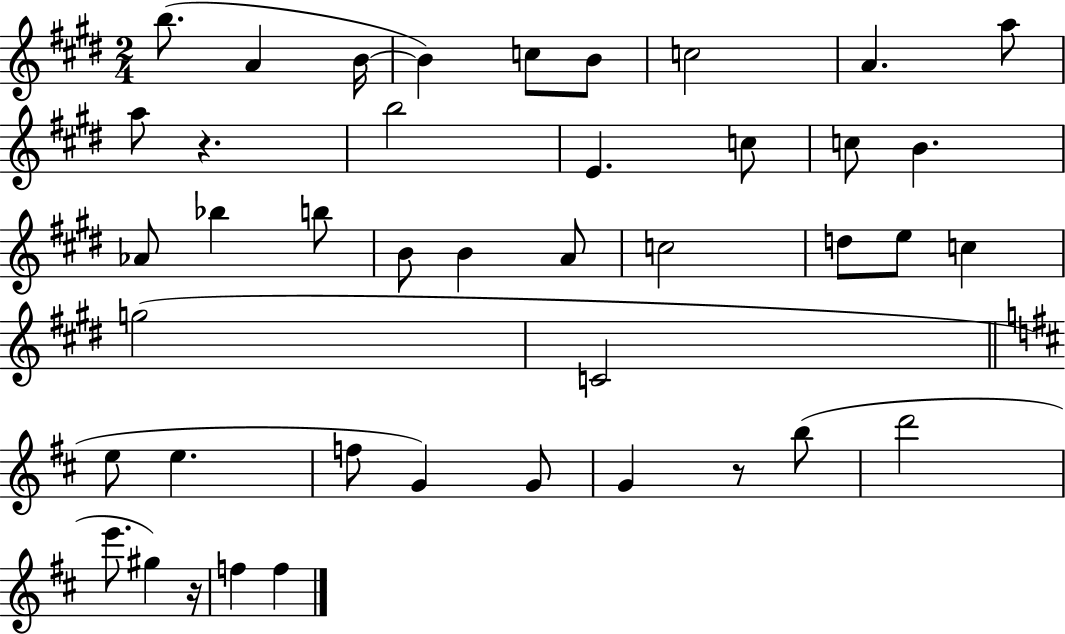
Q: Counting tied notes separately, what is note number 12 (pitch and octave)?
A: E4